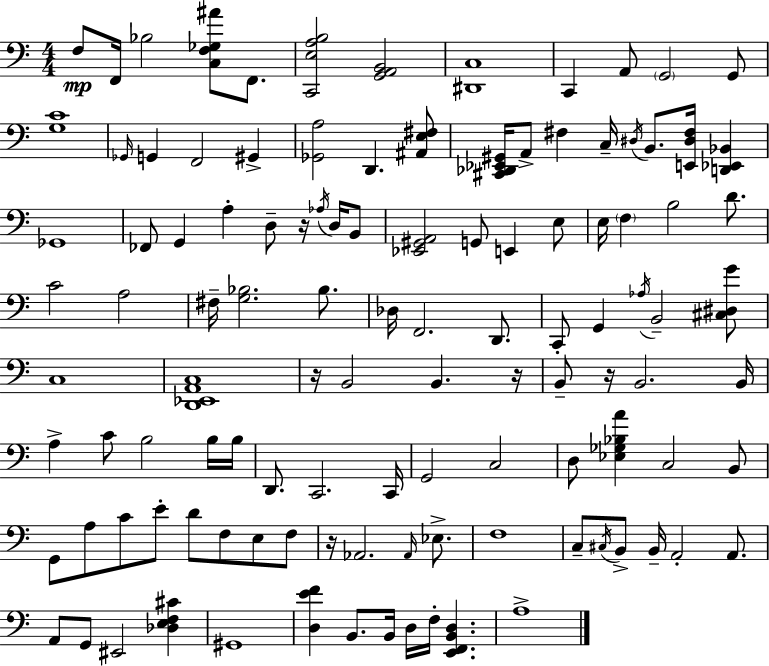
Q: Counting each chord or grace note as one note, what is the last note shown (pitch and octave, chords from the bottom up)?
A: A3